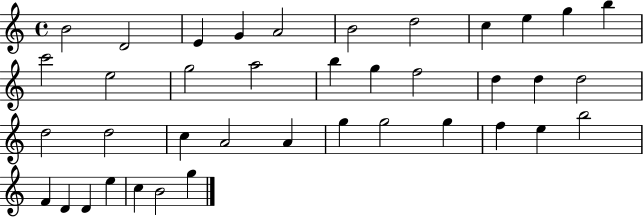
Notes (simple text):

B4/h D4/h E4/q G4/q A4/h B4/h D5/h C5/q E5/q G5/q B5/q C6/h E5/h G5/h A5/h B5/q G5/q F5/h D5/q D5/q D5/h D5/h D5/h C5/q A4/h A4/q G5/q G5/h G5/q F5/q E5/q B5/h F4/q D4/q D4/q E5/q C5/q B4/h G5/q